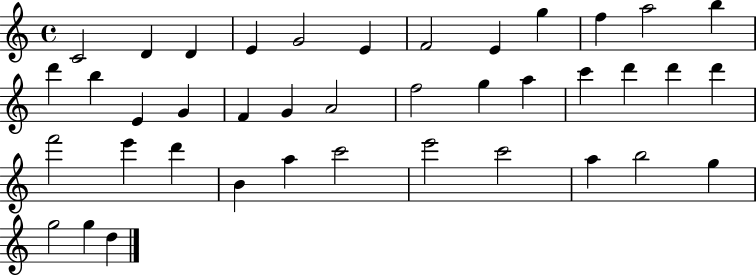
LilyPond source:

{
  \clef treble
  \time 4/4
  \defaultTimeSignature
  \key c \major
  c'2 d'4 d'4 | e'4 g'2 e'4 | f'2 e'4 g''4 | f''4 a''2 b''4 | \break d'''4 b''4 e'4 g'4 | f'4 g'4 a'2 | f''2 g''4 a''4 | c'''4 d'''4 d'''4 d'''4 | \break f'''2 e'''4 d'''4 | b'4 a''4 c'''2 | e'''2 c'''2 | a''4 b''2 g''4 | \break g''2 g''4 d''4 | \bar "|."
}